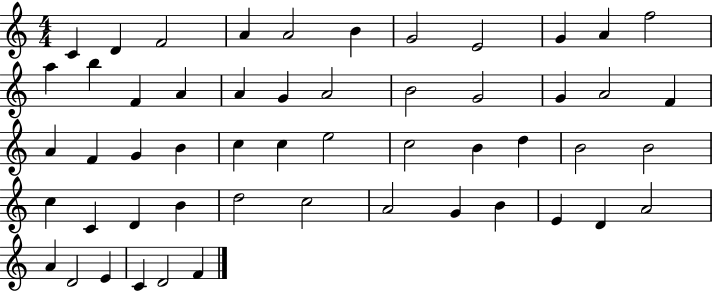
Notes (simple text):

C4/q D4/q F4/h A4/q A4/h B4/q G4/h E4/h G4/q A4/q F5/h A5/q B5/q F4/q A4/q A4/q G4/q A4/h B4/h G4/h G4/q A4/h F4/q A4/q F4/q G4/q B4/q C5/q C5/q E5/h C5/h B4/q D5/q B4/h B4/h C5/q C4/q D4/q B4/q D5/h C5/h A4/h G4/q B4/q E4/q D4/q A4/h A4/q D4/h E4/q C4/q D4/h F4/q